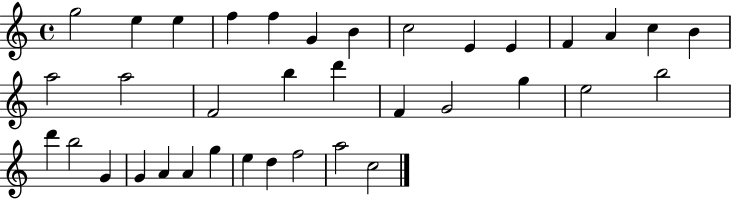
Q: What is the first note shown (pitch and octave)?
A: G5